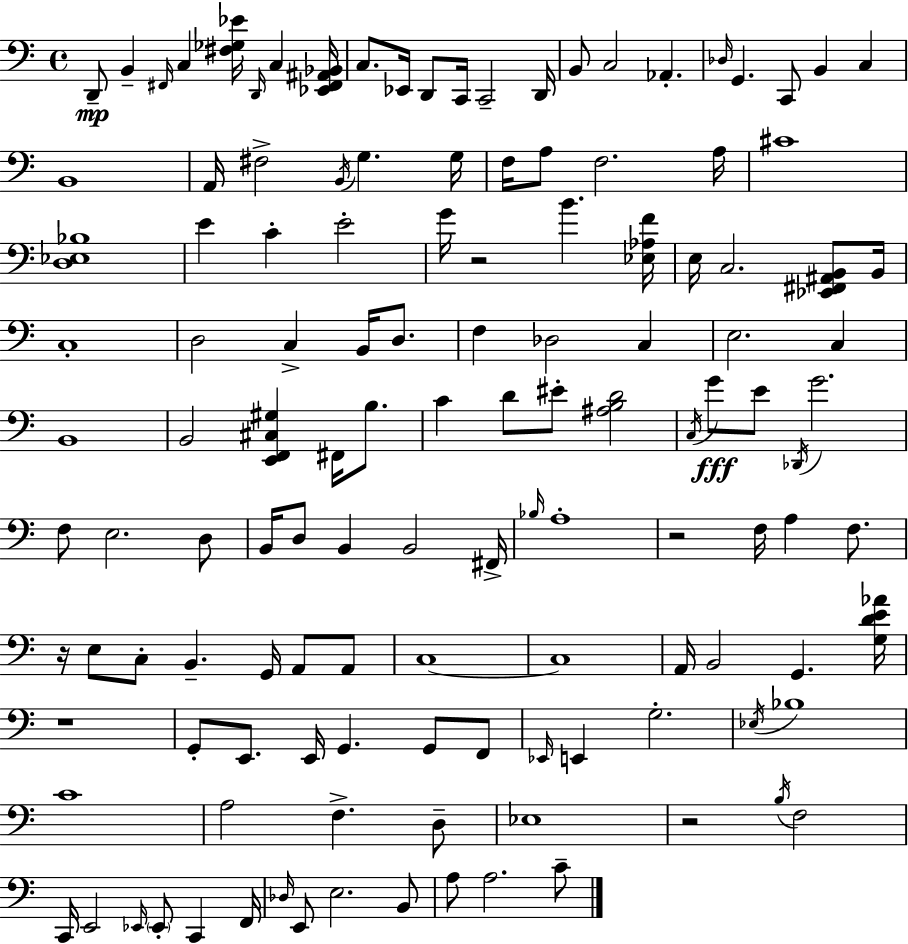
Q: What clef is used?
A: bass